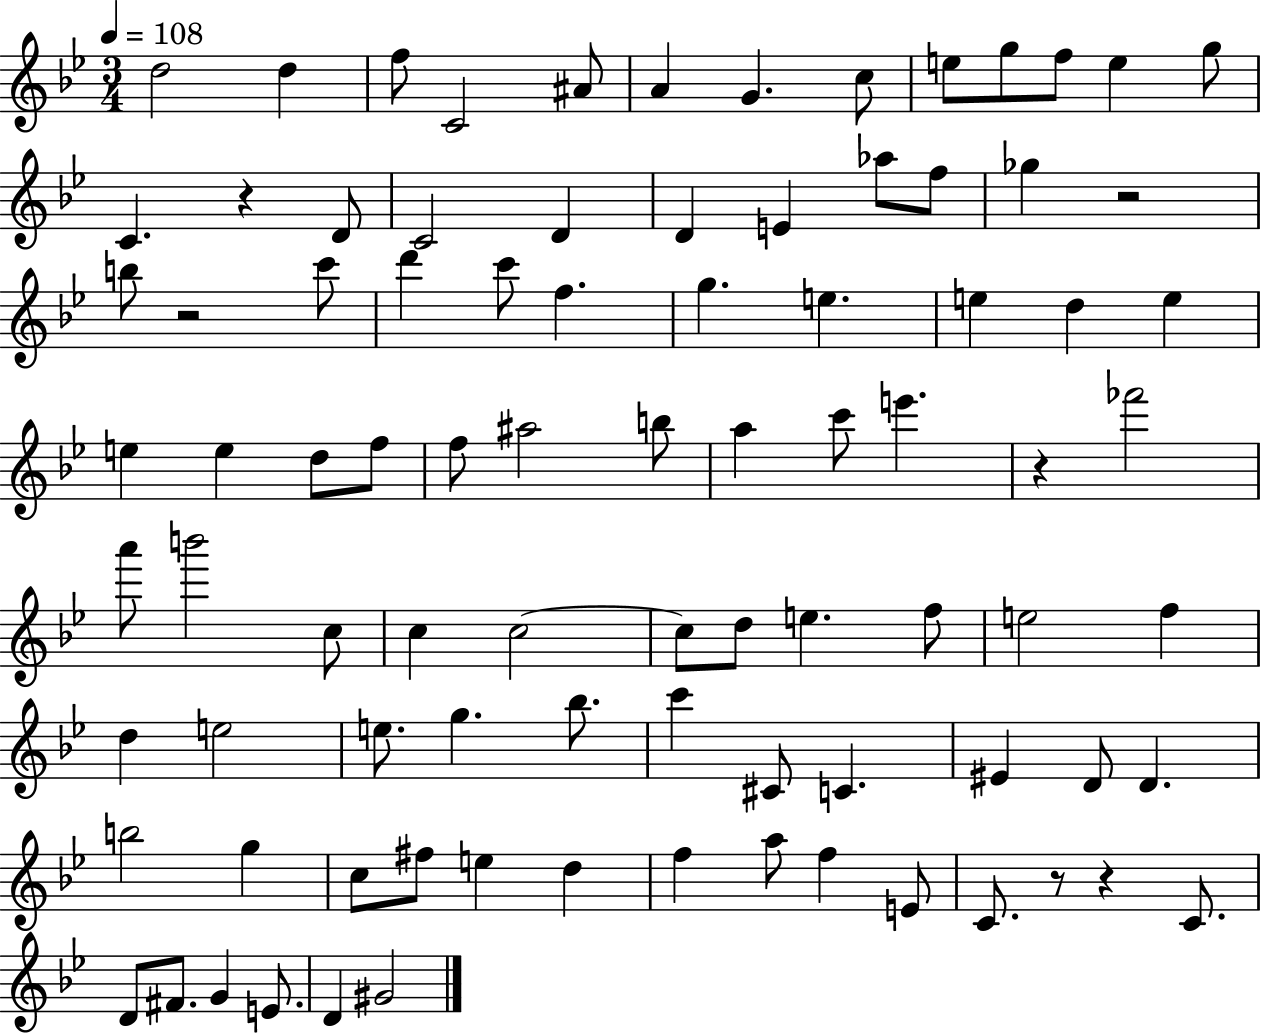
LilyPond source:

{
  \clef treble
  \numericTimeSignature
  \time 3/4
  \key bes \major
  \tempo 4 = 108
  d''2 d''4 | f''8 c'2 ais'8 | a'4 g'4. c''8 | e''8 g''8 f''8 e''4 g''8 | \break c'4. r4 d'8 | c'2 d'4 | d'4 e'4 aes''8 f''8 | ges''4 r2 | \break b''8 r2 c'''8 | d'''4 c'''8 f''4. | g''4. e''4. | e''4 d''4 e''4 | \break e''4 e''4 d''8 f''8 | f''8 ais''2 b''8 | a''4 c'''8 e'''4. | r4 fes'''2 | \break a'''8 b'''2 c''8 | c''4 c''2~ | c''8 d''8 e''4. f''8 | e''2 f''4 | \break d''4 e''2 | e''8. g''4. bes''8. | c'''4 cis'8 c'4. | eis'4 d'8 d'4. | \break b''2 g''4 | c''8 fis''8 e''4 d''4 | f''4 a''8 f''4 e'8 | c'8. r8 r4 c'8. | \break d'8 fis'8. g'4 e'8. | d'4 gis'2 | \bar "|."
}